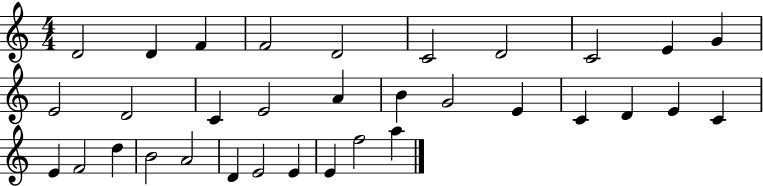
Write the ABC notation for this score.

X:1
T:
M:4/4
L:1/8
K:C
D4 D2 F2 | F4 D4 | C4 D4 | C4 E2 G2 |
E4 D4 | C2 E4 A2 | B2 G4 E2 | C2 D2 E2 C2 |
E2 F4 d2 | B4 A4 | D2 E4 E2 | E2 f4 a2 |]